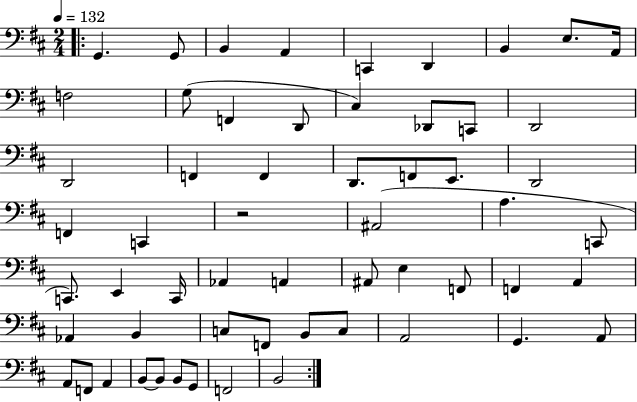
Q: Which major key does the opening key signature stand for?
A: D major